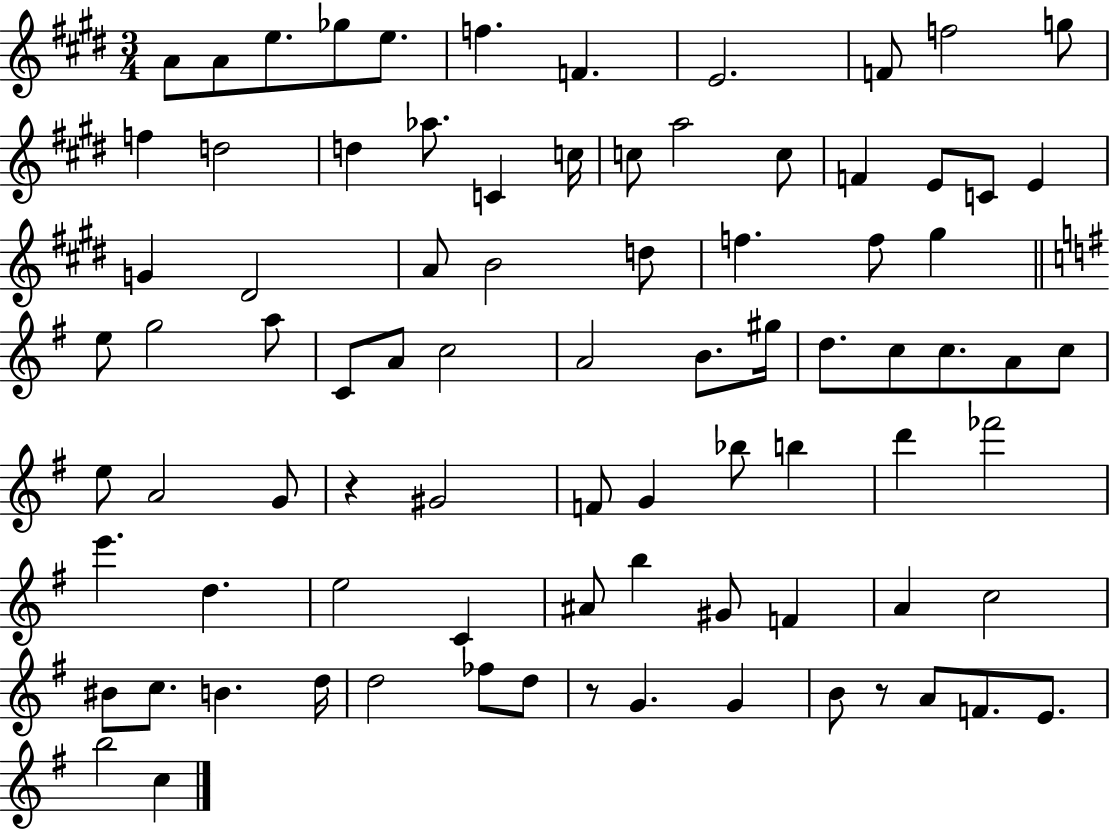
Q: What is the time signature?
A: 3/4